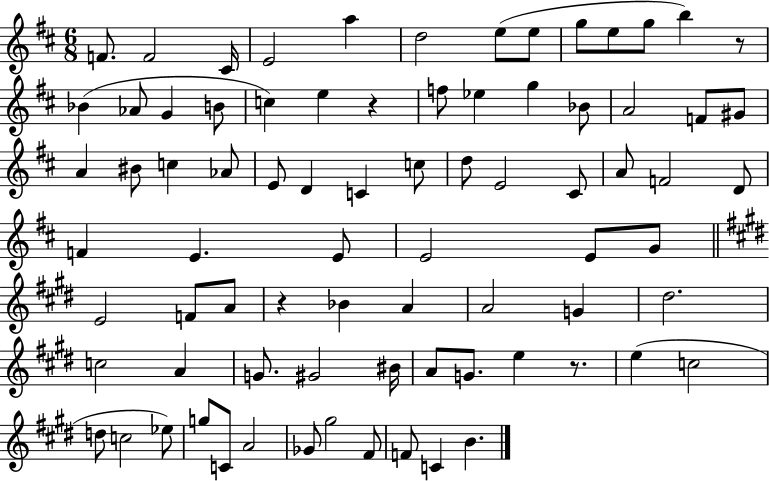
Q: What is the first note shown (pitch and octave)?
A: F4